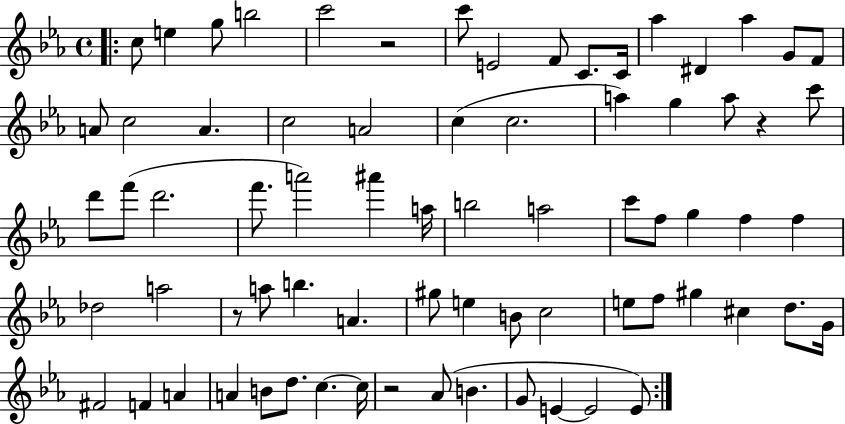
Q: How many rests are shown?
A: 4